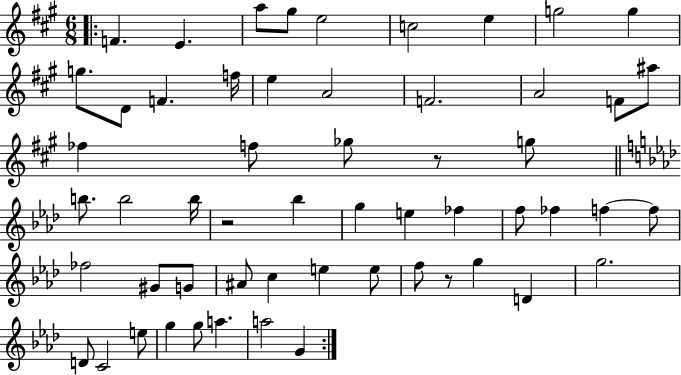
{
  \clef treble
  \numericTimeSignature
  \time 6/8
  \key a \major
  \repeat volta 2 { \bar ".|:" f'4. e'4. | a''8 gis''8 e''2 | c''2 e''4 | g''2 g''4 | \break g''8. d'8 f'4. f''16 | e''4 a'2 | f'2. | a'2 f'8 ais''8 | \break fes''4 f''8 ges''8 r8 g''8 | \bar "||" \break \key aes \major b''8. b''2 b''16 | r2 bes''4 | g''4 e''4 fes''4 | f''8 fes''4 f''4~ f''8 | \break fes''2 gis'8 g'8 | ais'8 c''4 e''4 e''8 | f''8 r8 g''4 d'4 | g''2. | \break d'8 c'2 e''8 | g''4 g''8 a''4. | a''2 g'4 | }
}